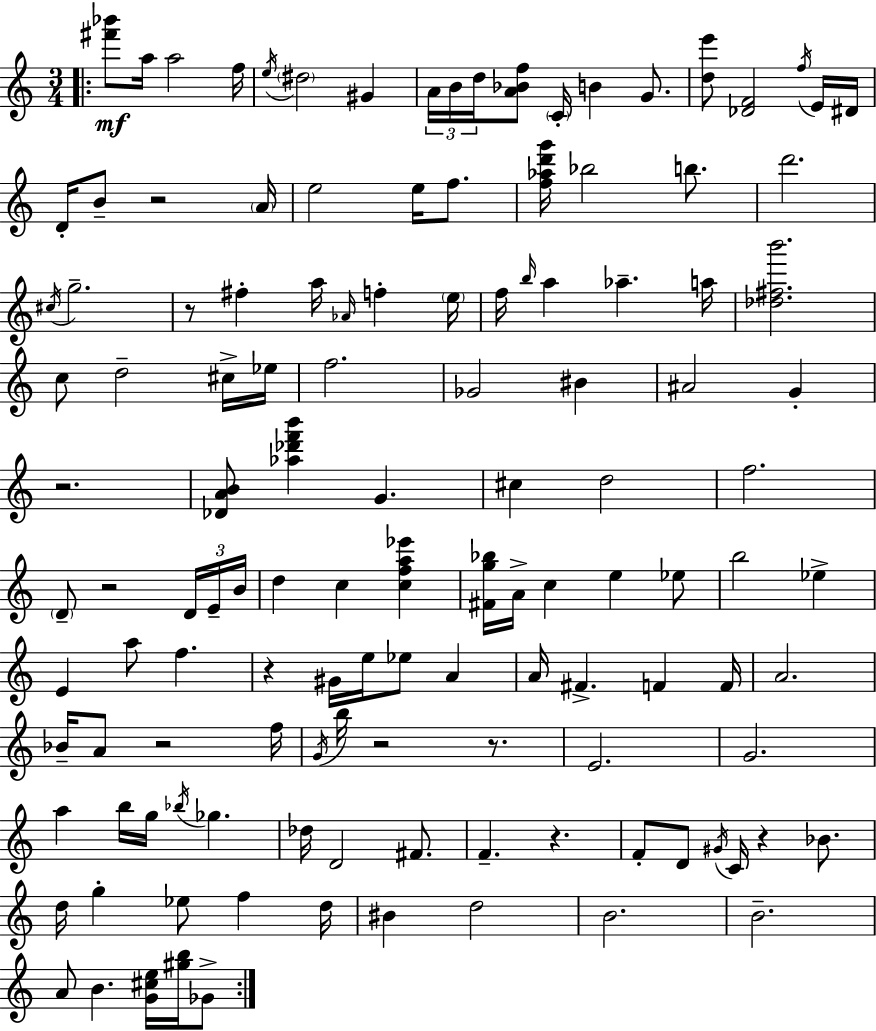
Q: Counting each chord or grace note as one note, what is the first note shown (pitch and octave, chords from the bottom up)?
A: [F#6,Bb6]